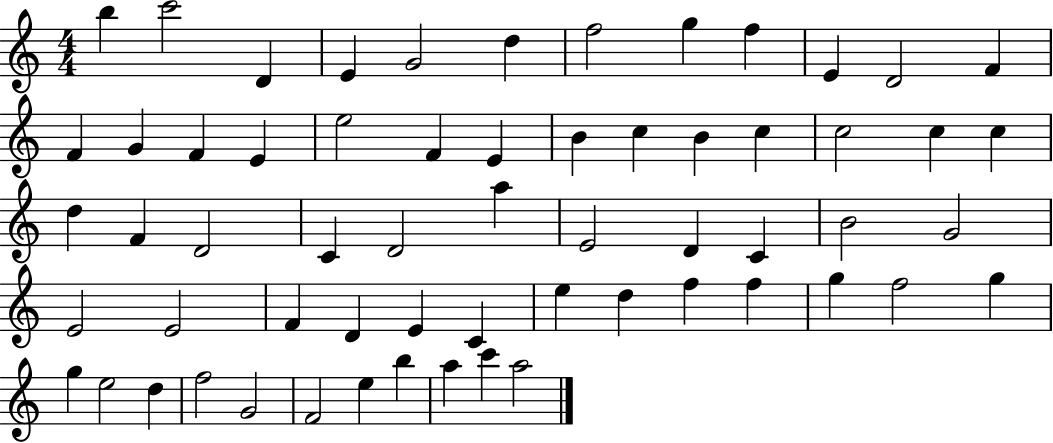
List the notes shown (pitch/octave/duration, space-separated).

B5/q C6/h D4/q E4/q G4/h D5/q F5/h G5/q F5/q E4/q D4/h F4/q F4/q G4/q F4/q E4/q E5/h F4/q E4/q B4/q C5/q B4/q C5/q C5/h C5/q C5/q D5/q F4/q D4/h C4/q D4/h A5/q E4/h D4/q C4/q B4/h G4/h E4/h E4/h F4/q D4/q E4/q C4/q E5/q D5/q F5/q F5/q G5/q F5/h G5/q G5/q E5/h D5/q F5/h G4/h F4/h E5/q B5/q A5/q C6/q A5/h